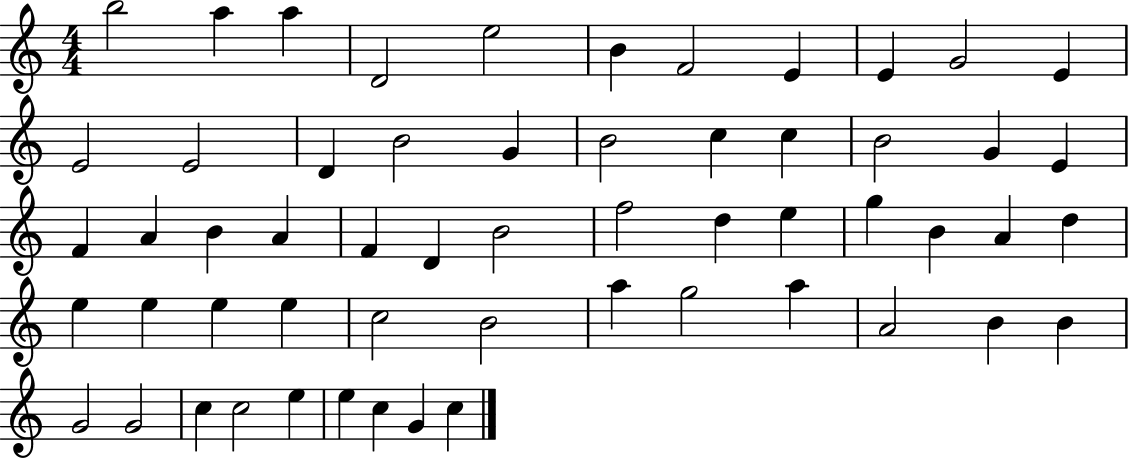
X:1
T:
M:4/4
L:1/8
K:C
b4 a2 a2 | D4 e4 | B2 F4 E2 | E2 G4 E2 |
E4 E4 | D2 B4 G2 | B4 c2 c2 | B4 G2 E2 |
F2 A2 B2 A2 | F2 D2 B4 | f4 d2 e2 | g2 B2 A2 d2 |
e2 e2 e2 e2 | c4 B4 | a2 g4 a2 | A4 B2 B2 |
G4 G4 | c2 c4 e2 | e2 c2 G2 c2 |]